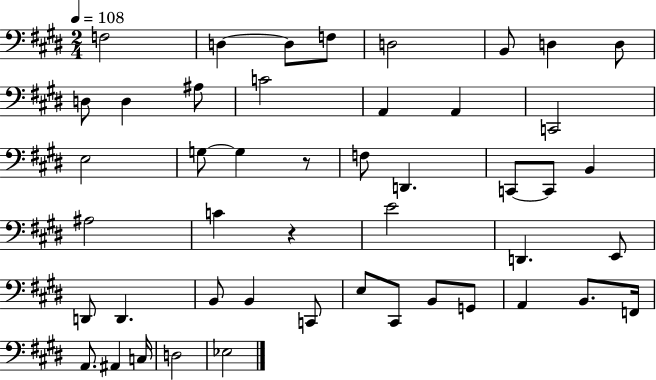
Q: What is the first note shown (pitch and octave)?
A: F3